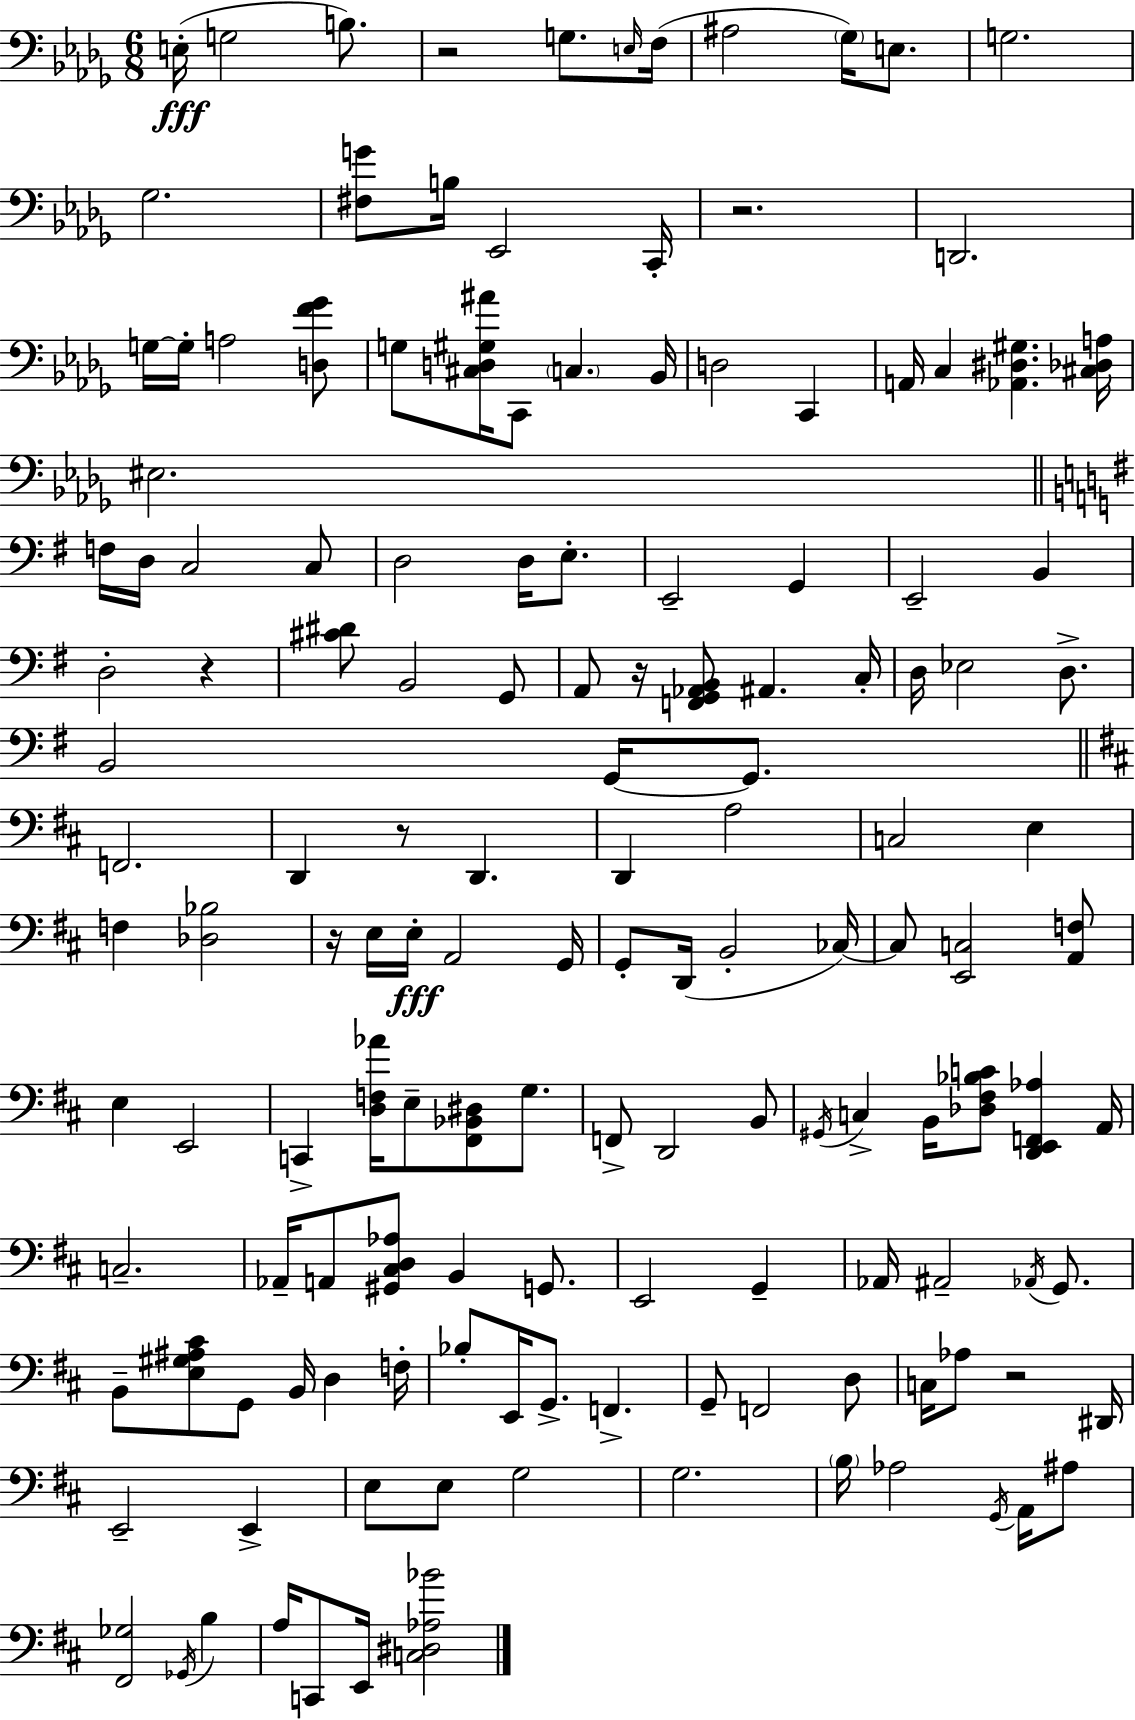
{
  \clef bass
  \numericTimeSignature
  \time 6/8
  \key bes \minor
  e16-.(\fff g2 b8.) | r2 g8. \grace { e16 }( f16 | ais2 \parenthesize ges16) e8. | g2. | \break ges2. | <fis g'>8 b16 ees,2 c,16-. | r2. | d,2. | \break g16~ g16-. a2 <d f' ges'>8 | g8 <cis d gis ais'>16 c,8 \parenthesize c4. bes,16 | d2 c,4 | a,16 c4 <aes, dis gis>4. <cis des a>16 | \break eis2. | \bar "||" \break \key g \major f16 d16 c2 c8 | d2 d16 e8.-. | e,2-- g,4 | e,2-- b,4 | \break d2-. r4 | <cis' dis'>8 b,2 g,8 | a,8 r16 <f, g, aes, b,>8 ais,4. c16-. | d16 ees2 d8.-> | \break b,2 g,16~ g,8. | \bar "||" \break \key d \major f,2. | d,4 r8 d,4. | d,4 a2 | c2 e4 | \break f4 <des bes>2 | r16 e16 e16-.\fff a,2 g,16 | g,8-. d,16( b,2-. ces16~) | ces8 <e, c>2 <a, f>8 | \break e4 e,2 | c,4-> <d f aes'>16 e8-- <fis, bes, dis>8 g8. | f,8-> d,2 b,8 | \acciaccatura { gis,16 } c4-> b,16 <des fis bes c'>8 <d, e, f, aes>4 a,16 | \break c2.-- | aes,16-- a,8 <gis, cis d aes>8 b,4 g,8. | e,2 g,4-- | aes,16 ais,2-- \acciaccatura { aes,16 } g,8. | \break b,8-- <e gis ais cis'>8 g,8 b,16 d4 f16-. | bes8-. e,16 g,8.-> f,4.-> | g,8-- f,2 d8 | c16 aes8 r2 dis,16 | \break e,2-- e,4-> | e8 e8 g2 | g2. | \parenthesize b16 aes2 \acciaccatura { g,16 } a,16 ais8 | \break <fis, ges>2 \acciaccatura { ges,16 } b4 | a16 c,8 e,16 <c dis aes bes'>2 | \bar "|."
}